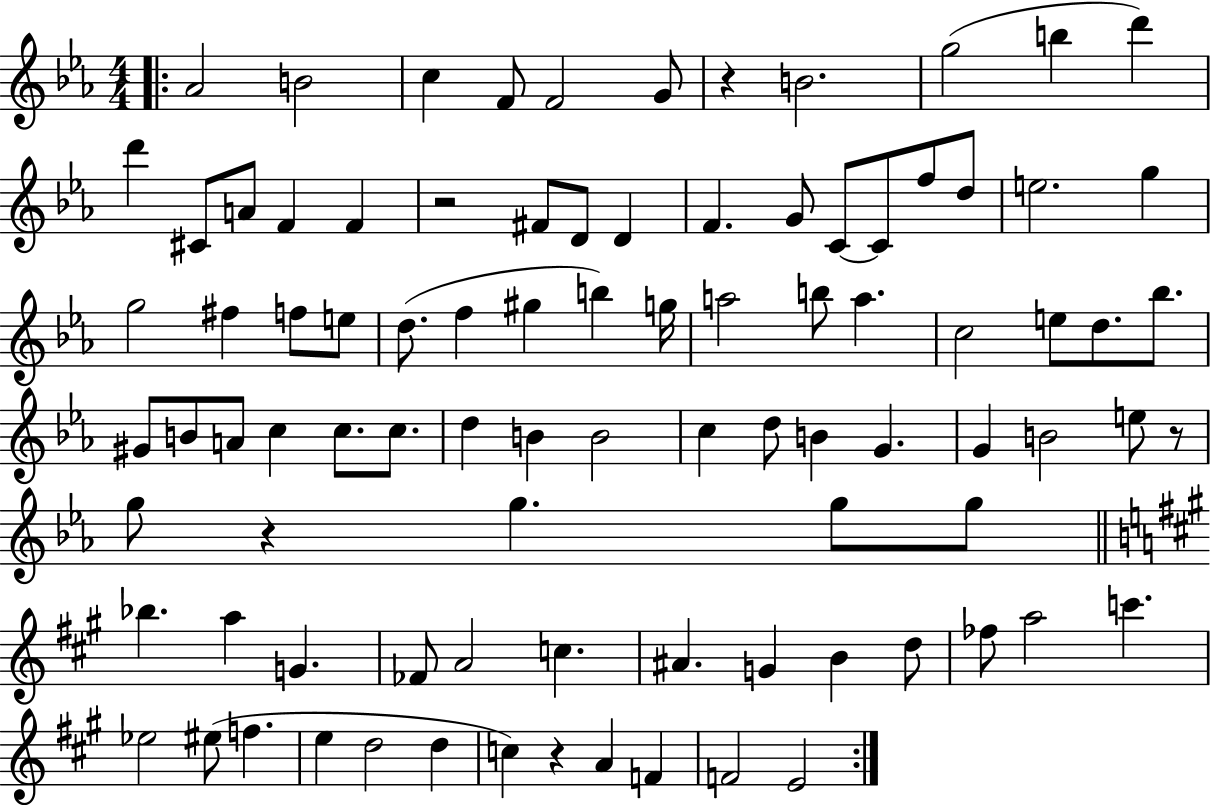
{
  \clef treble
  \numericTimeSignature
  \time 4/4
  \key ees \major
  \repeat volta 2 { \bar ".|:" aes'2 b'2 | c''4 f'8 f'2 g'8 | r4 b'2. | g''2( b''4 d'''4) | \break d'''4 cis'8 a'8 f'4 f'4 | r2 fis'8 d'8 d'4 | f'4. g'8 c'8~ c'8 f''8 d''8 | e''2. g''4 | \break g''2 fis''4 f''8 e''8 | d''8.( f''4 gis''4 b''4) g''16 | a''2 b''8 a''4. | c''2 e''8 d''8. bes''8. | \break gis'8 b'8 a'8 c''4 c''8. c''8. | d''4 b'4 b'2 | c''4 d''8 b'4 g'4. | g'4 b'2 e''8 r8 | \break g''8 r4 g''4. g''8 g''8 | \bar "||" \break \key a \major bes''4. a''4 g'4. | fes'8 a'2 c''4. | ais'4. g'4 b'4 d''8 | fes''8 a''2 c'''4. | \break ees''2 eis''8( f''4. | e''4 d''2 d''4 | c''4) r4 a'4 f'4 | f'2 e'2 | \break }
}